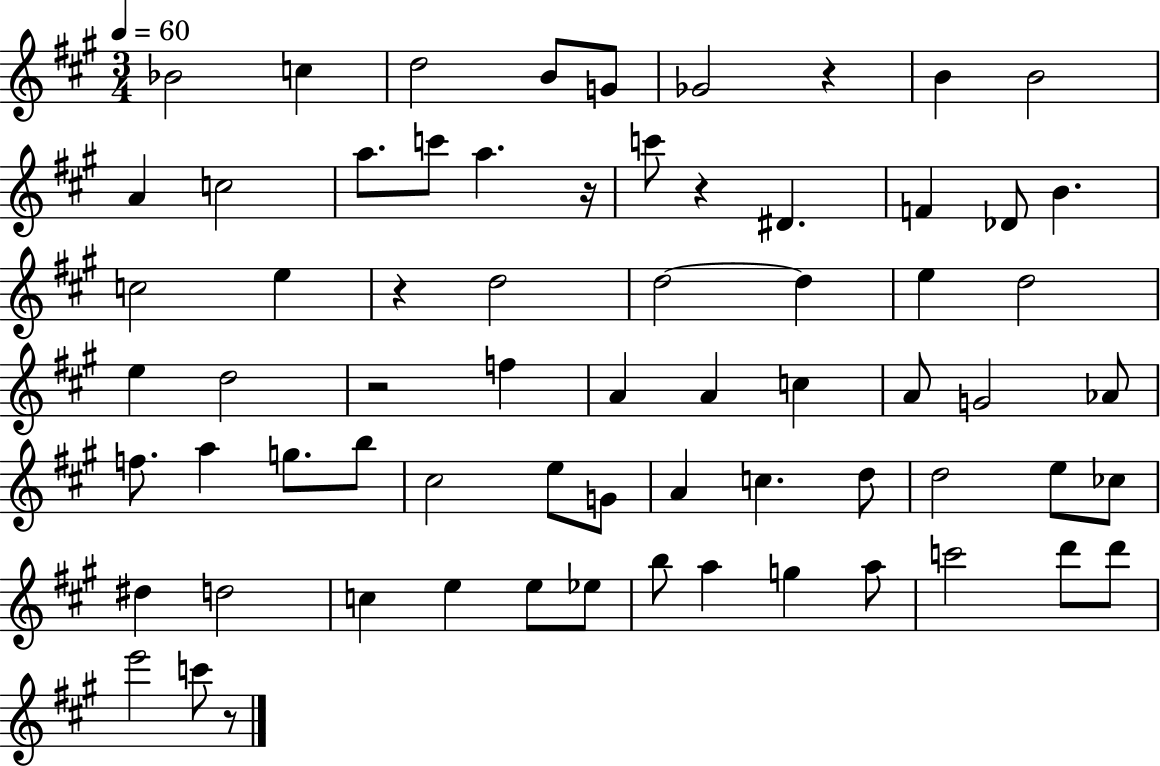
X:1
T:
M:3/4
L:1/8
Q:1/4=60
K:A
_B4 =c2 | d4 B =G | _G4 z2 | B2 B4 |
A2 =c4 | a3/2 =c' a3 z/2 | =c' z2 ^D3 | =F2 _D B3 |
=c4 e2 | z2 d4 | d4- d2 | e2 d4 |
e2 d4 | z4 =f2 | A2 A2 =c2 | A =G4 _A |
=f3/2 a2 =g3/2 b | c4 e =G | A2 =c3 d | d4 e _c |
^d2 =d4 | =c2 e2 e _e | b a2 =g2 a | =c'4 d' d' |
e'4 =c' z |]